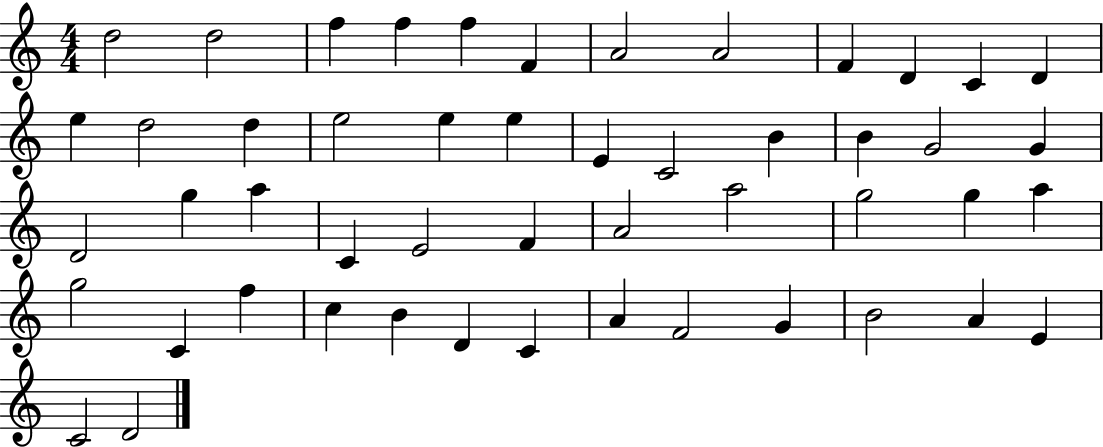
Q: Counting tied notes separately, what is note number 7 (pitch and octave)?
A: A4